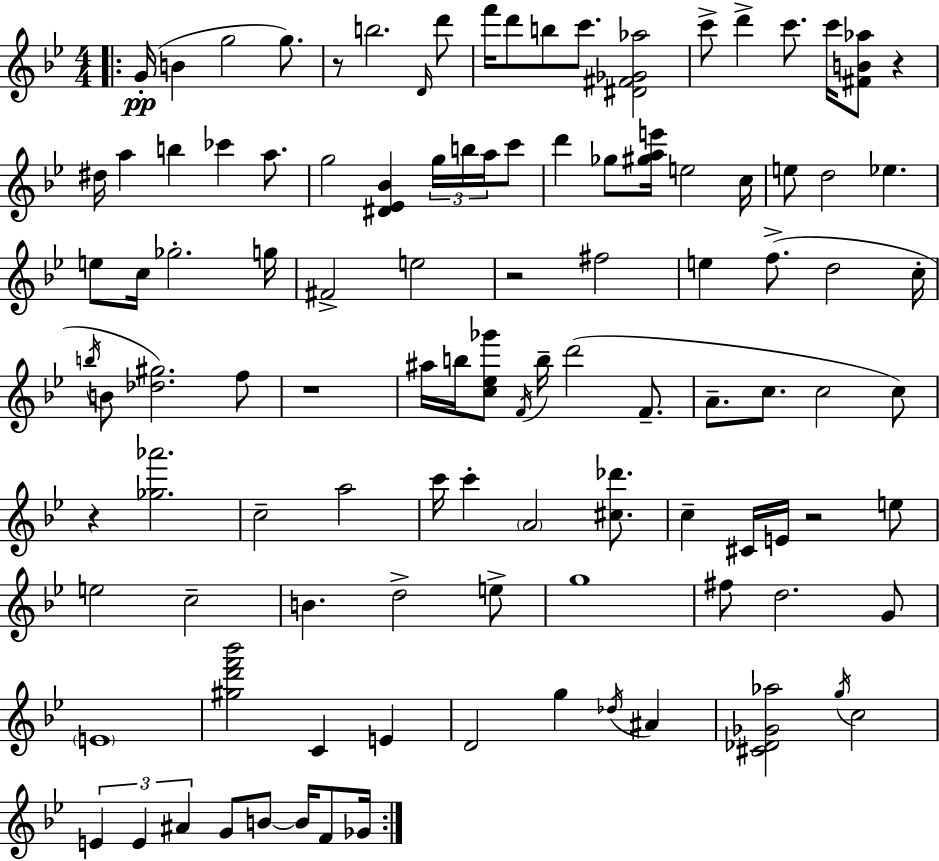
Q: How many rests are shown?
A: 6